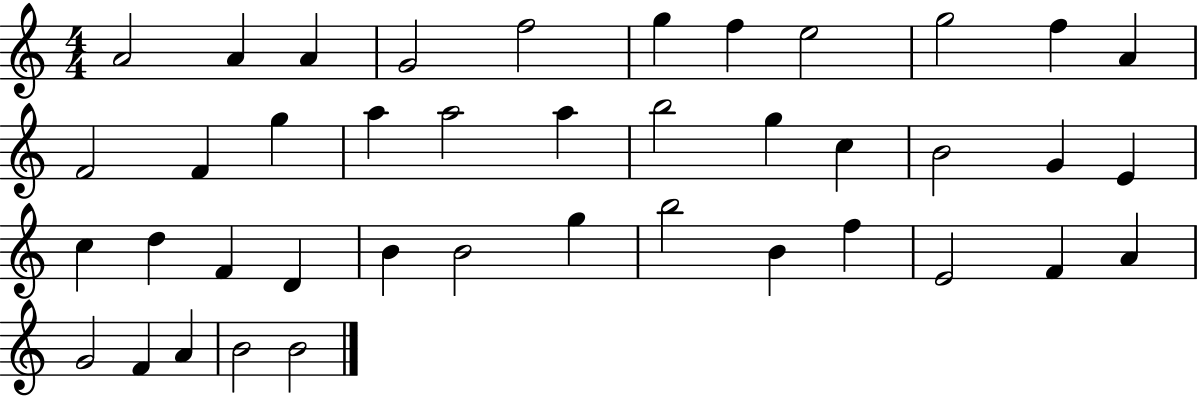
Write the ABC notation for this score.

X:1
T:
M:4/4
L:1/8
K:C
A4 A2 A2 | G4 f4 | g2 f2 e4 | g4 f2 A2 |
F4 F2 g2 | a2 a4 a2 | b4 g2 c2 | B4 G2 E2 |
c2 d2 F2 D2 | B2 B4 g2 | b4 B2 f2 | E4 F2 A2 |
G4 F2 A2 | B4 B4 |]